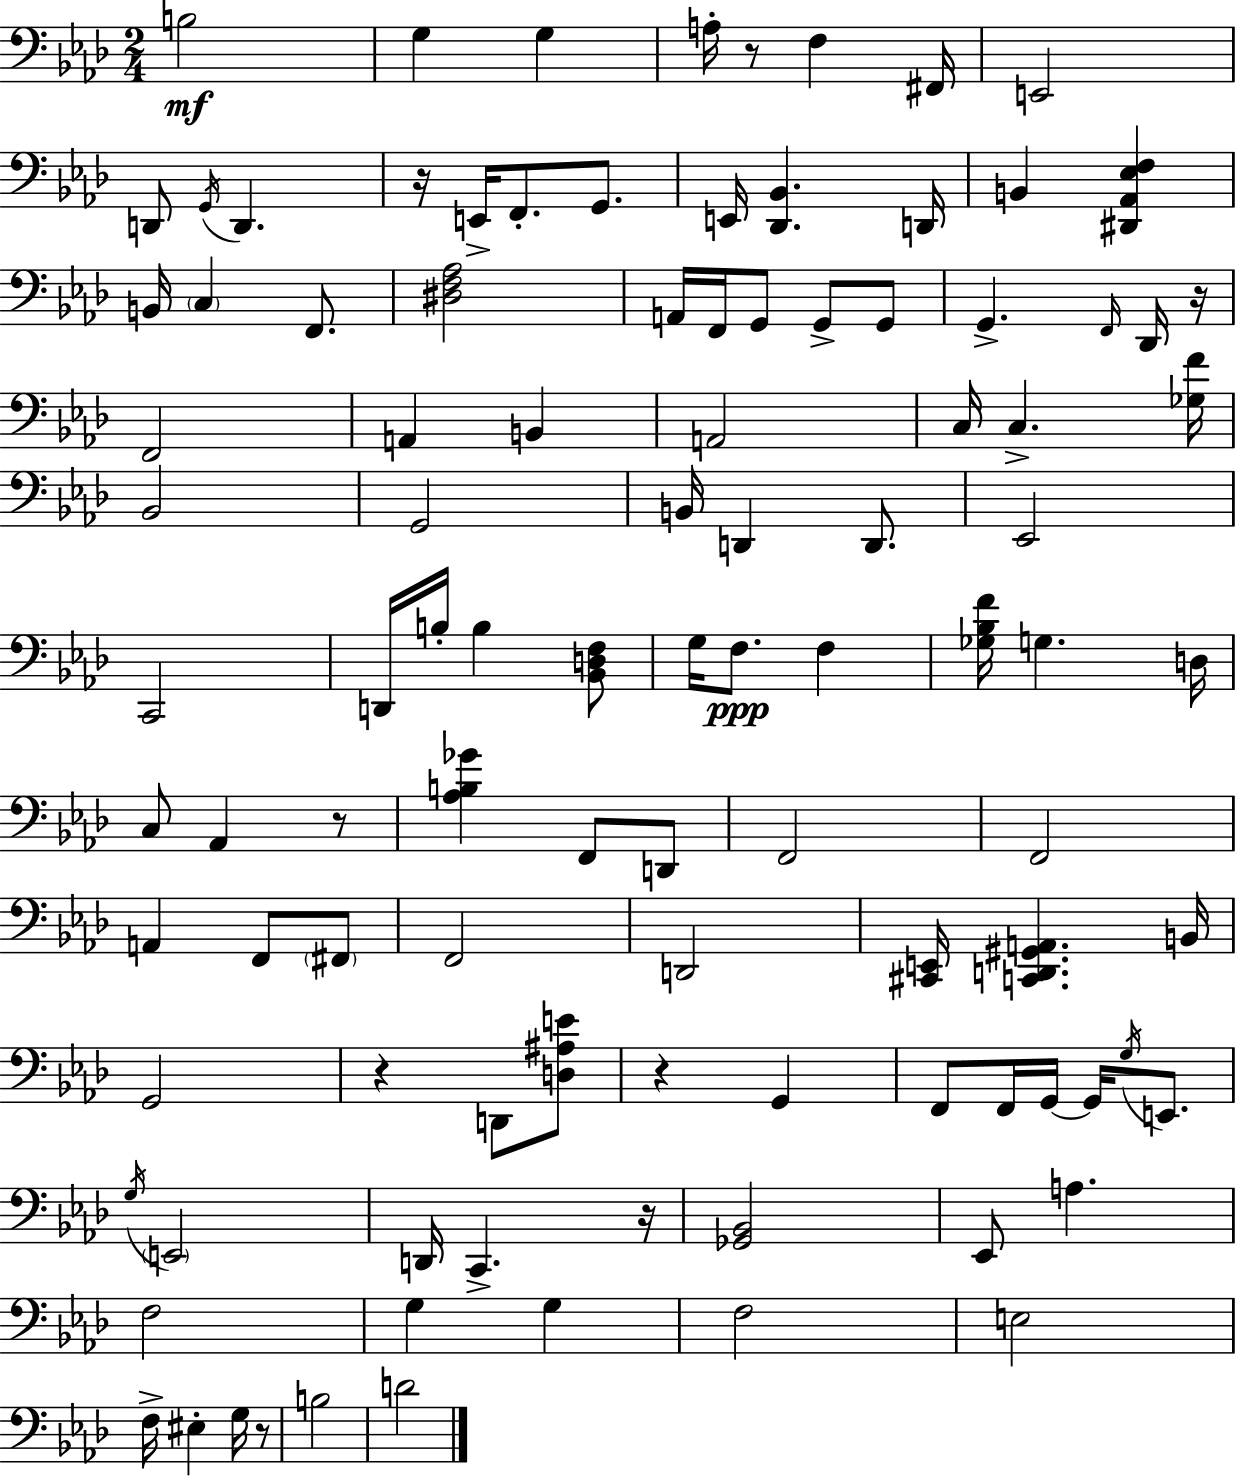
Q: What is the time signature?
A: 2/4